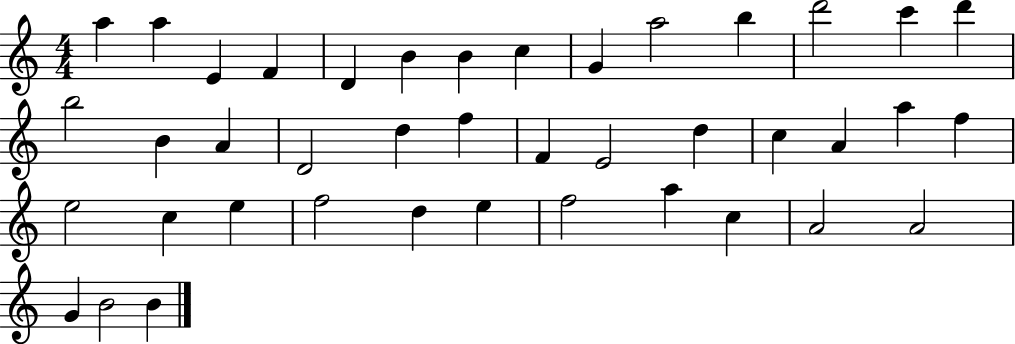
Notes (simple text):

A5/q A5/q E4/q F4/q D4/q B4/q B4/q C5/q G4/q A5/h B5/q D6/h C6/q D6/q B5/h B4/q A4/q D4/h D5/q F5/q F4/q E4/h D5/q C5/q A4/q A5/q F5/q E5/h C5/q E5/q F5/h D5/q E5/q F5/h A5/q C5/q A4/h A4/h G4/q B4/h B4/q